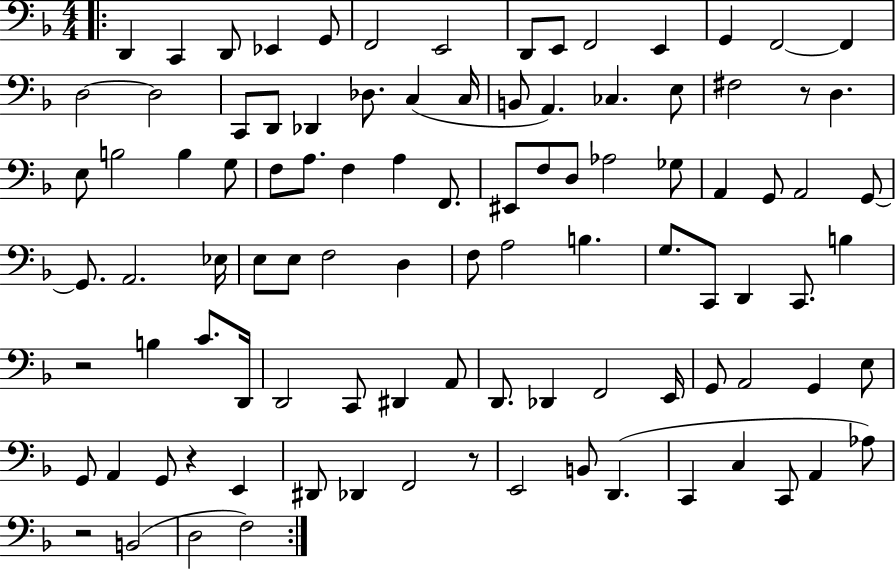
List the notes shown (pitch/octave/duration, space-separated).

D2/q C2/q D2/e Eb2/q G2/e F2/h E2/h D2/e E2/e F2/h E2/q G2/q F2/h F2/q D3/h D3/h C2/e D2/e Db2/q Db3/e. C3/q C3/s B2/e A2/q. Cb3/q. E3/e F#3/h R/e D3/q. E3/e B3/h B3/q G3/e F3/e A3/e. F3/q A3/q F2/e. E#2/e F3/e D3/e Ab3/h Gb3/e A2/q G2/e A2/h G2/e G2/e. A2/h. Eb3/s E3/e E3/e F3/h D3/q F3/e A3/h B3/q. G3/e. C2/e D2/q C2/e. B3/q R/h B3/q C4/e. D2/s D2/h C2/e D#2/q A2/e D2/e. Db2/q F2/h E2/s G2/e A2/h G2/q E3/e G2/e A2/q G2/e R/q E2/q D#2/e Db2/q F2/h R/e E2/h B2/e D2/q. C2/q C3/q C2/e A2/q Ab3/e R/h B2/h D3/h F3/h